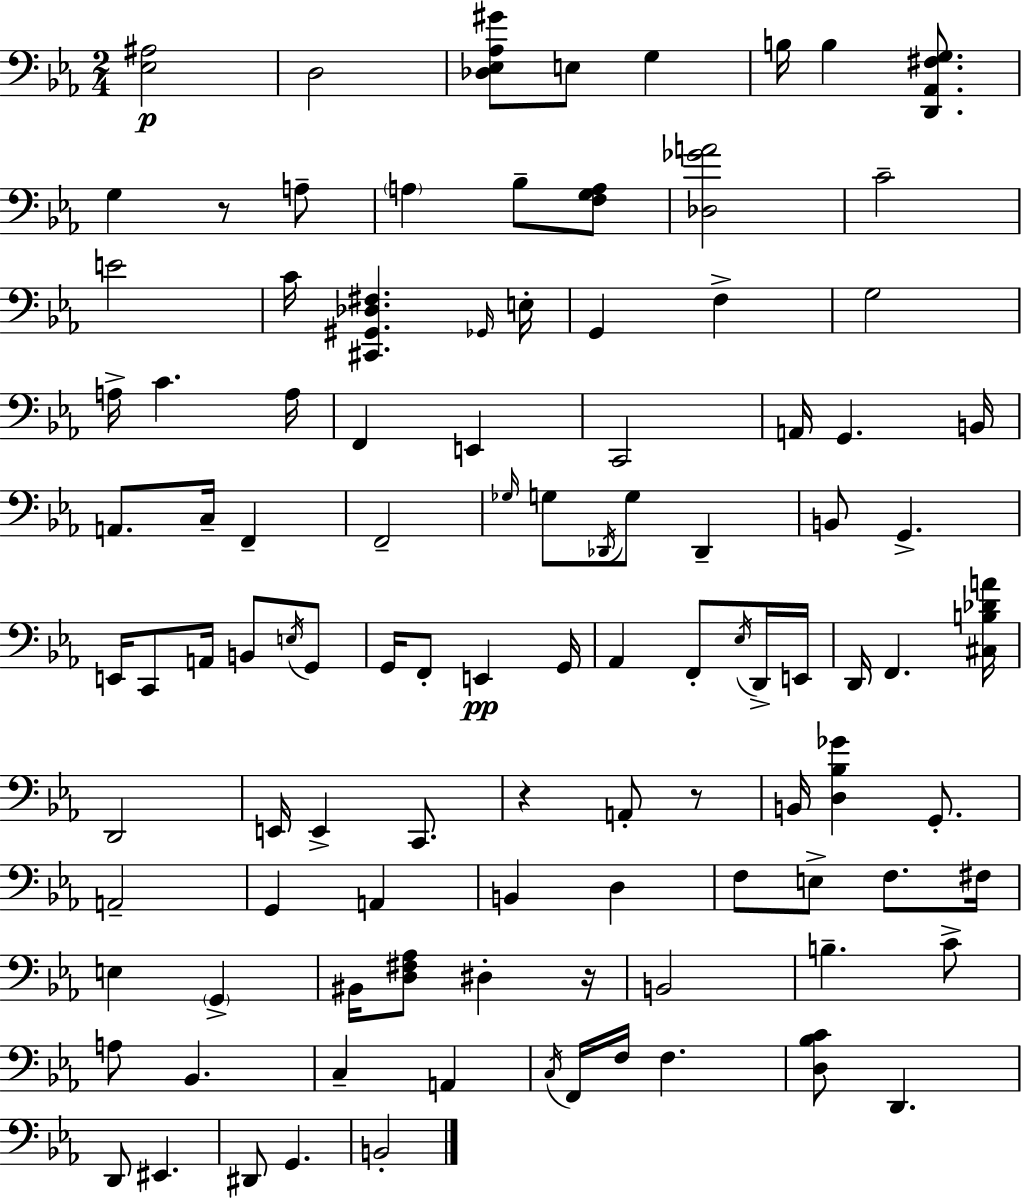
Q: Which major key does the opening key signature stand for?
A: Eb major